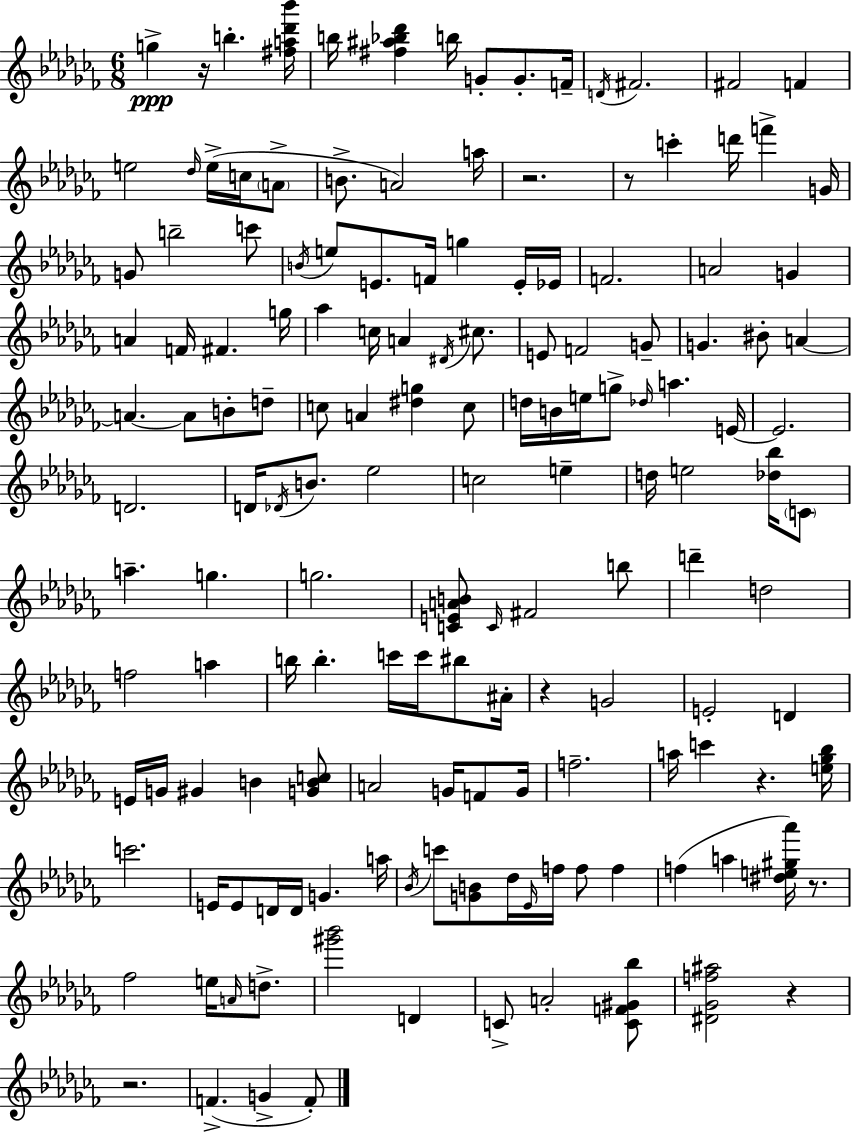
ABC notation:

X:1
T:
M:6/8
L:1/8
K:Abm
!ppp!!accent!=g2 z/2 .=b3 [^f=ad'_b']/2 | =b/2 [^f^a_bd']2 =b/2 .=G .=G3/2 !tenuto!=F/2 | {/=D/2} ^F6 | ^F4 =F2 |
=e4 {d/2} (!accent!=e/2 =c/2 !accent!=A | !accent!=B3/2 =A4) =a/2 | z6 | z .=c'2 =d'/2 !accent!=f'2 =G/2 |
=G !tenuto!=b4 =c' | {/=B/2} =e =E3/2 =F/2 =g2 .=E/2 _E/2 | =F6 | =A4 =G2 |
=A2 =F/2 ^F3 =g/2 | a2 =c/2 =A2 {/^D/2} ^c3/2 | =E =F4 !tenuto!=G | =G3 .^B =A2- |
=A3- =A .=B !tenuto!=d | =c =A2 [^d=g]2 =c | =d/2 =B/2 =e/2 !accent!=g {_d/2} =a3 =E/2- | =E6 |
=D6 | =D/2 {/_D/2} =B3/2 e4 | =c4 !tenuto!=e2 | =d/2 =e4 [_db]/2 =C |
!tenuto!=a3 =g3 | =g6 | [=C=E=A=B] {=C/2} ^F4 =b | !tenuto!=d'2 =d4 |
=f4 =a2 | =b/2 .=b3 =c'/2 =c'/2 ^b .^A/2 | z2 =G4 | .=E4 =D2 |
=E/2 =G/2 ^G2 =B2 [=G=B=c] | =A4 =G/2 =F =G/2 | !tenuto!=f6 | =a/2 =c'2 z3 [=egb]/2 |
=c'6 | =E/2 =E =D/2 =D/2 =G3 =a/2 | {/B/2} =c' [=G=B] d/2 {E/2} =f/2 =f =f2 | (=f2 =a2 [^d=e^g_a']/2) z3/2 |
f4 =e/2 {=A/2} !accent!=d3/2 | [^g'b']4 =D2 | !accent!=C .=A4 [=C=F^Gb] | [^DG=f^a]4 z2 |
z6 | (!accent!=F3 !accent!=G2 .=F) |]